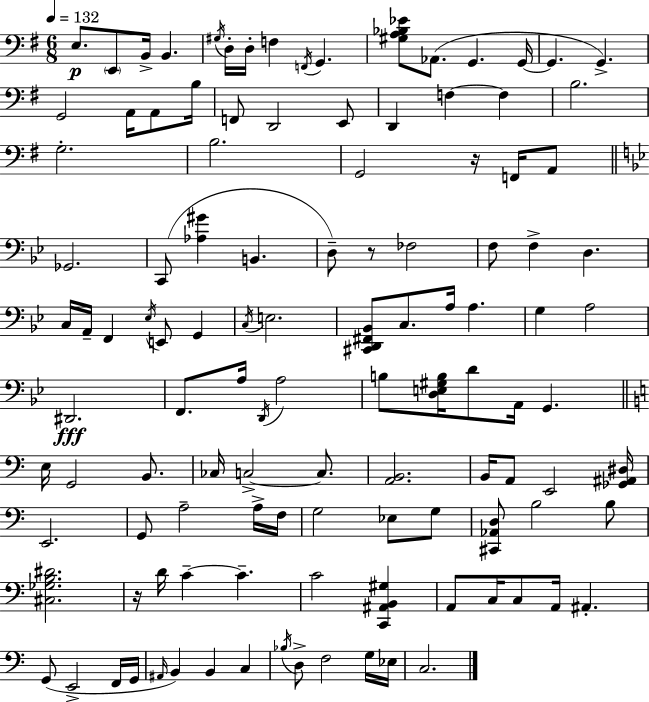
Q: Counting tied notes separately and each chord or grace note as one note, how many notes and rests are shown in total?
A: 115